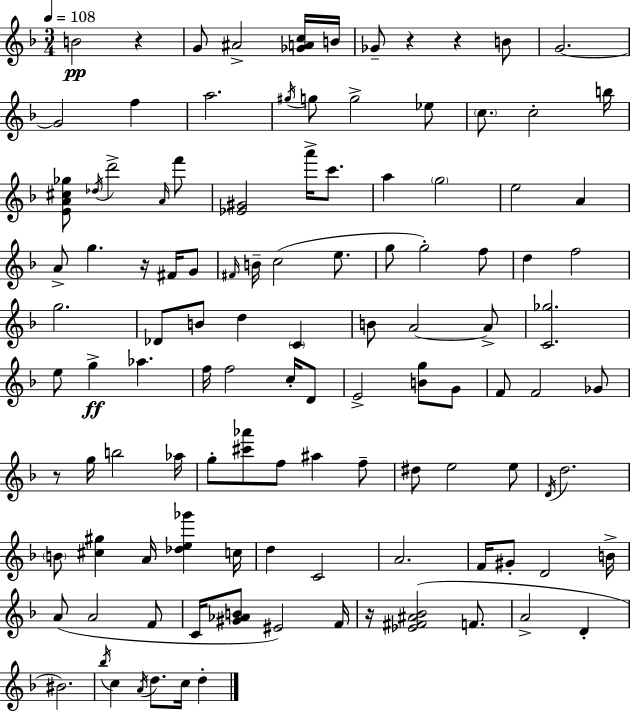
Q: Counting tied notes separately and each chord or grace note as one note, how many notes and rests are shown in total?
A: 114